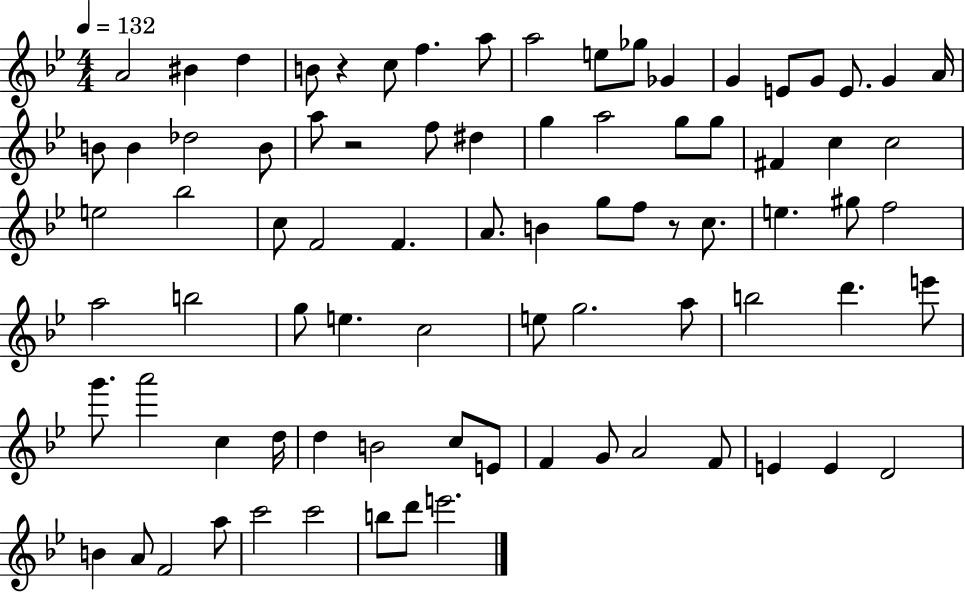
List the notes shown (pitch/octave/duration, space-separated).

A4/h B#4/q D5/q B4/e R/q C5/e F5/q. A5/e A5/h E5/e Gb5/e Gb4/q G4/q E4/e G4/e E4/e. G4/q A4/s B4/e B4/q Db5/h B4/e A5/e R/h F5/e D#5/q G5/q A5/h G5/e G5/e F#4/q C5/q C5/h E5/h Bb5/h C5/e F4/h F4/q. A4/e. B4/q G5/e F5/e R/e C5/e. E5/q. G#5/e F5/h A5/h B5/h G5/e E5/q. C5/h E5/e G5/h. A5/e B5/h D6/q. E6/e G6/e. A6/h C5/q D5/s D5/q B4/h C5/e E4/e F4/q G4/e A4/h F4/e E4/q E4/q D4/h B4/q A4/e F4/h A5/e C6/h C6/h B5/e D6/e E6/h.